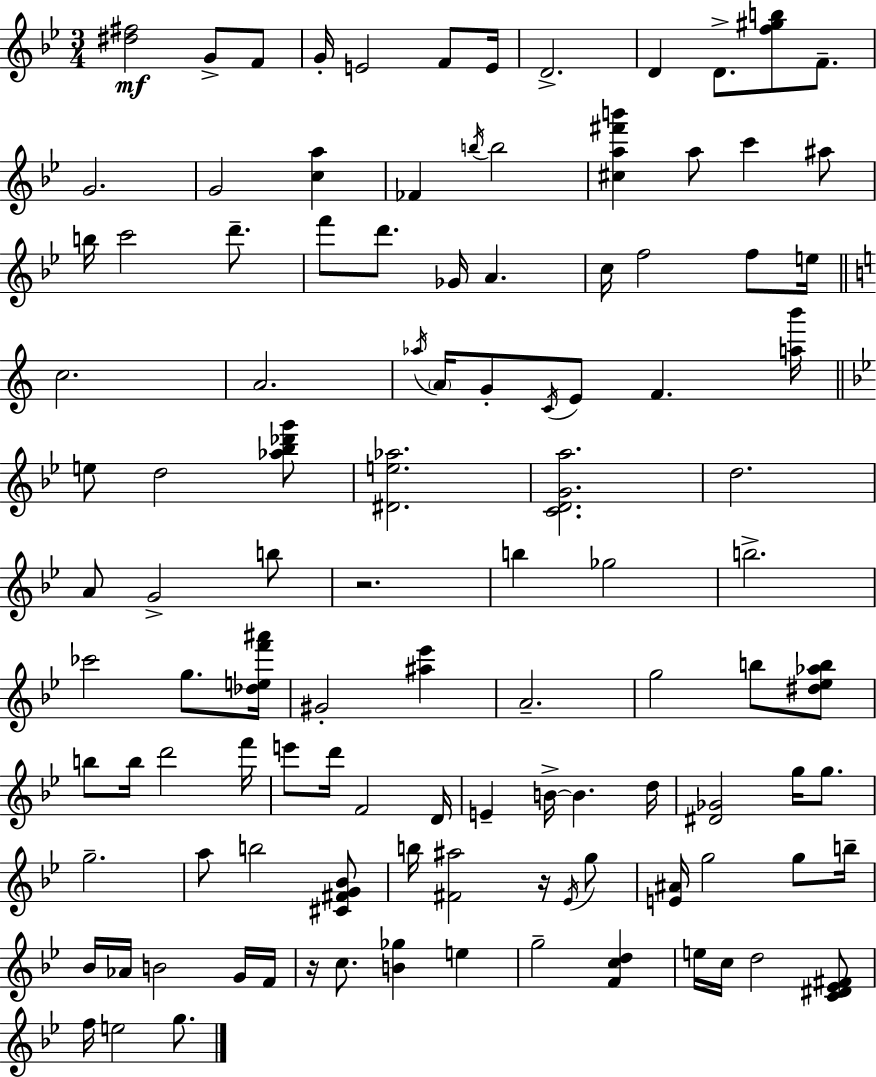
{
  \clef treble
  \numericTimeSignature
  \time 3/4
  \key g \minor
  <dis'' fis''>2\mf g'8-> f'8 | g'16-. e'2 f'8 e'16 | d'2.-> | d'4 d'8.-> <f'' gis'' b''>8 f'8.-- | \break g'2. | g'2 <c'' a''>4 | fes'4 \acciaccatura { b''16 } b''2 | <cis'' a'' fis''' b'''>4 a''8 c'''4 ais''8 | \break b''16 c'''2 d'''8.-- | f'''8 d'''8. ges'16 a'4. | c''16 f''2 f''8 e''16 | \bar "||" \break \key a \minor c''2. | a'2. | \acciaccatura { aes''16 } \parenthesize a'16 g'8-. \acciaccatura { c'16 } e'8 f'4. <a'' b'''>16 | \bar "||" \break \key bes \major e''8 d''2 <aes'' bes'' des''' g'''>8 | <dis' e'' aes''>2. | <c' d' g' a''>2. | d''2. | \break a'8 g'2-> b''8 | r2. | b''4 ges''2 | b''2.-> | \break ces'''2 g''8. <des'' e'' f''' ais'''>16 | gis'2-. <ais'' ees'''>4 | a'2.-- | g''2 b''8 <dis'' ees'' aes'' b''>8 | \break b''8 b''16 d'''2 f'''16 | e'''8 d'''16 f'2 d'16 | e'4-- b'16->~ b'4. d''16 | <dis' ges'>2 g''16 g''8. | \break g''2.-- | a''8 b''2 <cis' fis' g' bes'>8 | b''16 <fis' ais''>2 r16 \acciaccatura { ees'16 } g''8 | <e' ais'>16 g''2 g''8 b''16-- | \break bes'16 aes'16 b'2 g'16 f'16 | r16 c''8. <b' ges''>4 e''4 | g''2-- <f' c'' d''>4 | e''16 c''16 d''2 <c' dis' ees' fis'>8 | \break f''16 e''2 g''8. | \bar "|."
}